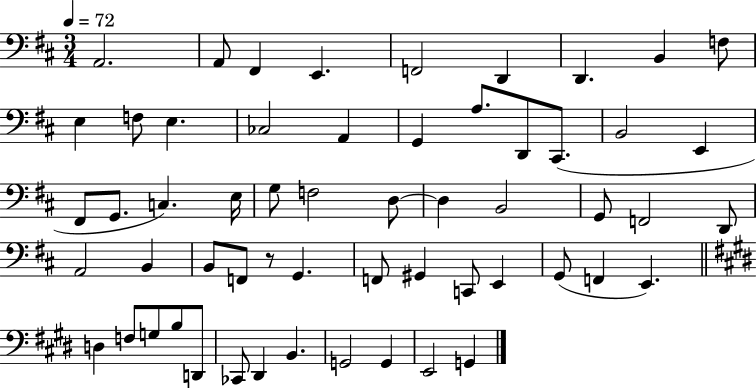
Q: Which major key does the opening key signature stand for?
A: D major